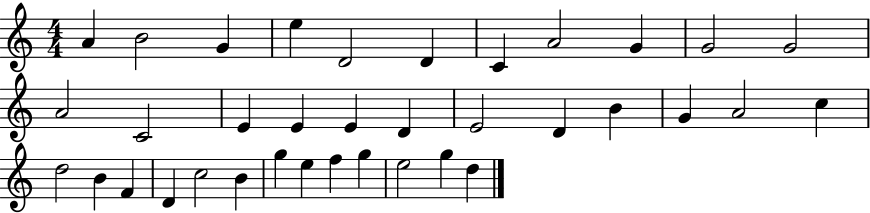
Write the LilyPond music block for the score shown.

{
  \clef treble
  \numericTimeSignature
  \time 4/4
  \key c \major
  a'4 b'2 g'4 | e''4 d'2 d'4 | c'4 a'2 g'4 | g'2 g'2 | \break a'2 c'2 | e'4 e'4 e'4 d'4 | e'2 d'4 b'4 | g'4 a'2 c''4 | \break d''2 b'4 f'4 | d'4 c''2 b'4 | g''4 e''4 f''4 g''4 | e''2 g''4 d''4 | \break \bar "|."
}